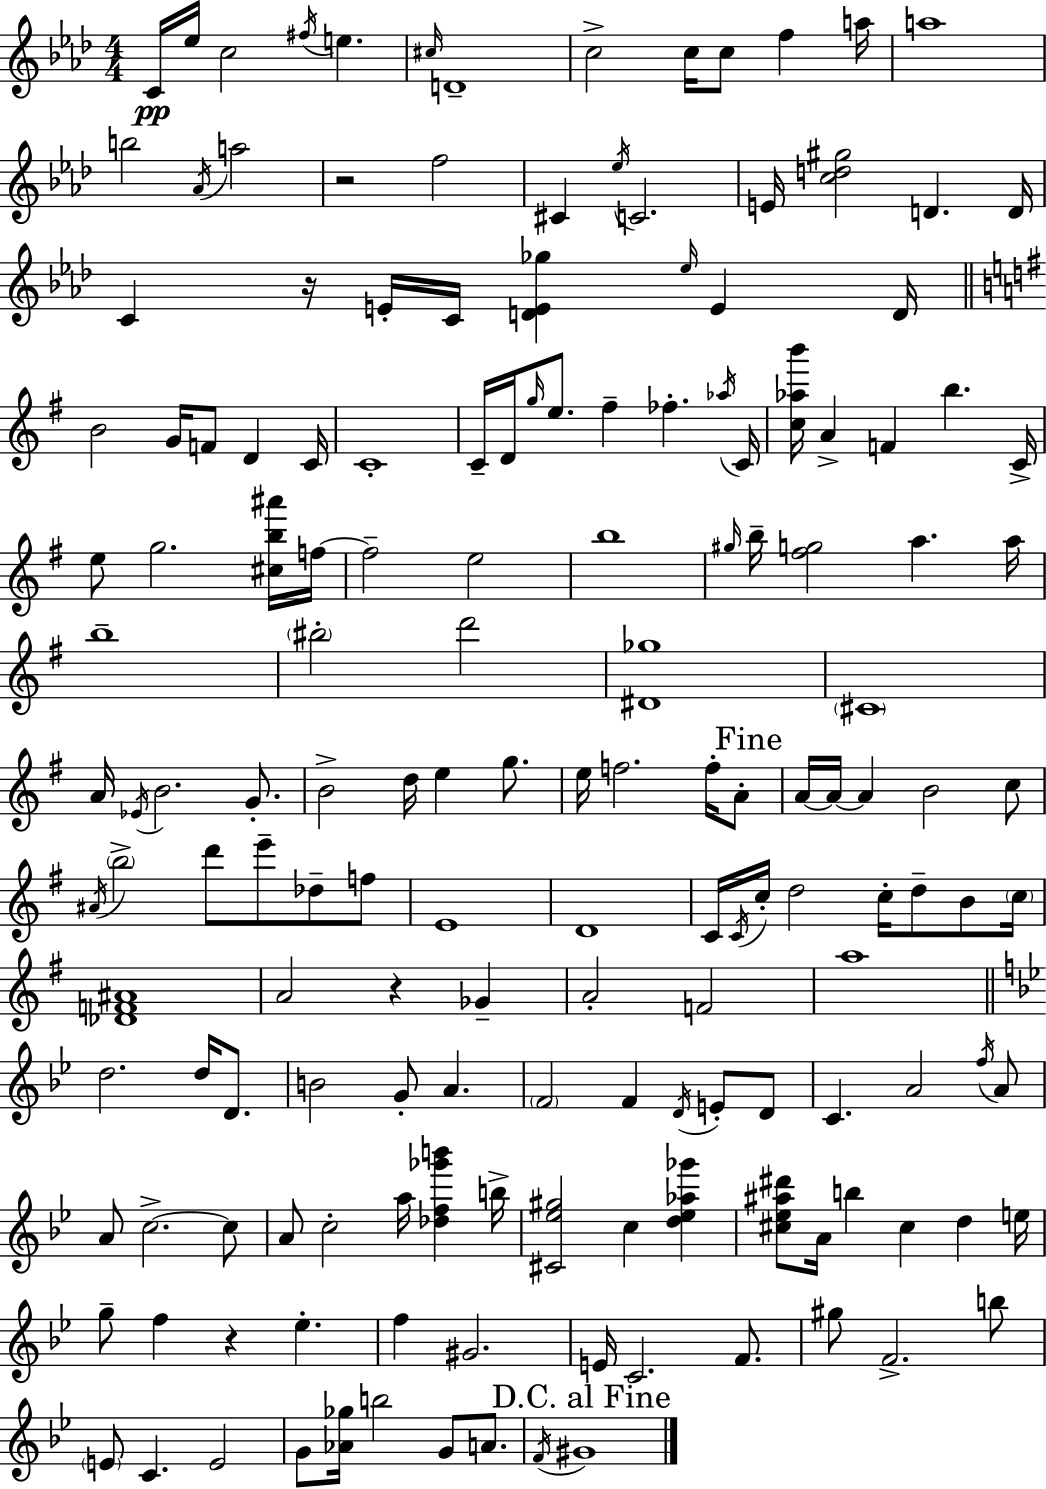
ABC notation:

X:1
T:
M:4/4
L:1/8
K:Ab
!pp!C/2 e/2 c4 {/^f/2} =e3 | {^c/2} !tenuto!=D8 | !accent!c4 c/2 c f2 =a/2 | =a8 |
=b4 {/A/2} =a4 | z4 f4 | ^C2 {/e/2} =C6 | =E/2 [c=d^g]4 =D3 =D/2 |
C2 z/2 .=E/2 C/2 [=D=E_g]2 {_e/2} =E2 =D/2 ||
K:G
B4 G/2 =F D2 C/2 | .C8 | !tenuto!C/2 D/2 {g/2} e3/2 !tenuto!f2 ._f3 {/_a/2} C/2 | [c_ab']/2 !accent!=A2 =F2 b3 !accent!C/2 |
e g6 [^cb^a']/2 =f/2- | !tenuto!=f4 e4 | b8 | {^g/2} !tenuto!b/2 [f=g]4 a3 a/2 |
!tenuto!b8 | .^b4 d'4 | [^D_g]8 | ^C8 |
A/2 {/_E/2} B6 .G3/2 | !accent!B4 d/2 e2 g3/2 | e/2 =f6 .=f/2 .A "^Fine"| A/2- A/2- A2 B4 c |
{/^A/2} !accent!b4 d' !tenuto!e' !tenuto!_d =f | E8 | D8 | C/2 {/C/2} .c/2 d4 .c/2 !tenuto!d B c/2 |
[_D=F^A]8 | A4 z2 !tenuto!_G2 | .A4 =F4 | a8 ||
K:Bb
d6 d/2 D3/2 | =B4 .G A3 | F4 F2 {/D/2} .=E D | C3 A4 {/f/2} A |
A !accent!c6- c | A .c4 a/2 [_df_g'=b']2 !accent!=b/2 | [^Ce^g]4 =c2 [de_a_g']2 | [^ce^a^d'] =A/2 =b2 ^c2 =d2 =e/2 |
!tenuto!g f2 z2 .e3 | f2 ^G6 | =E/2 C6 F3/2 | ^g !accent!F6 =b |
=E C3 =E4 | G [_A_g]/2 =b4 =G =A3/2 | {/F/2} ^G8 "^D.C. al Fine"|]